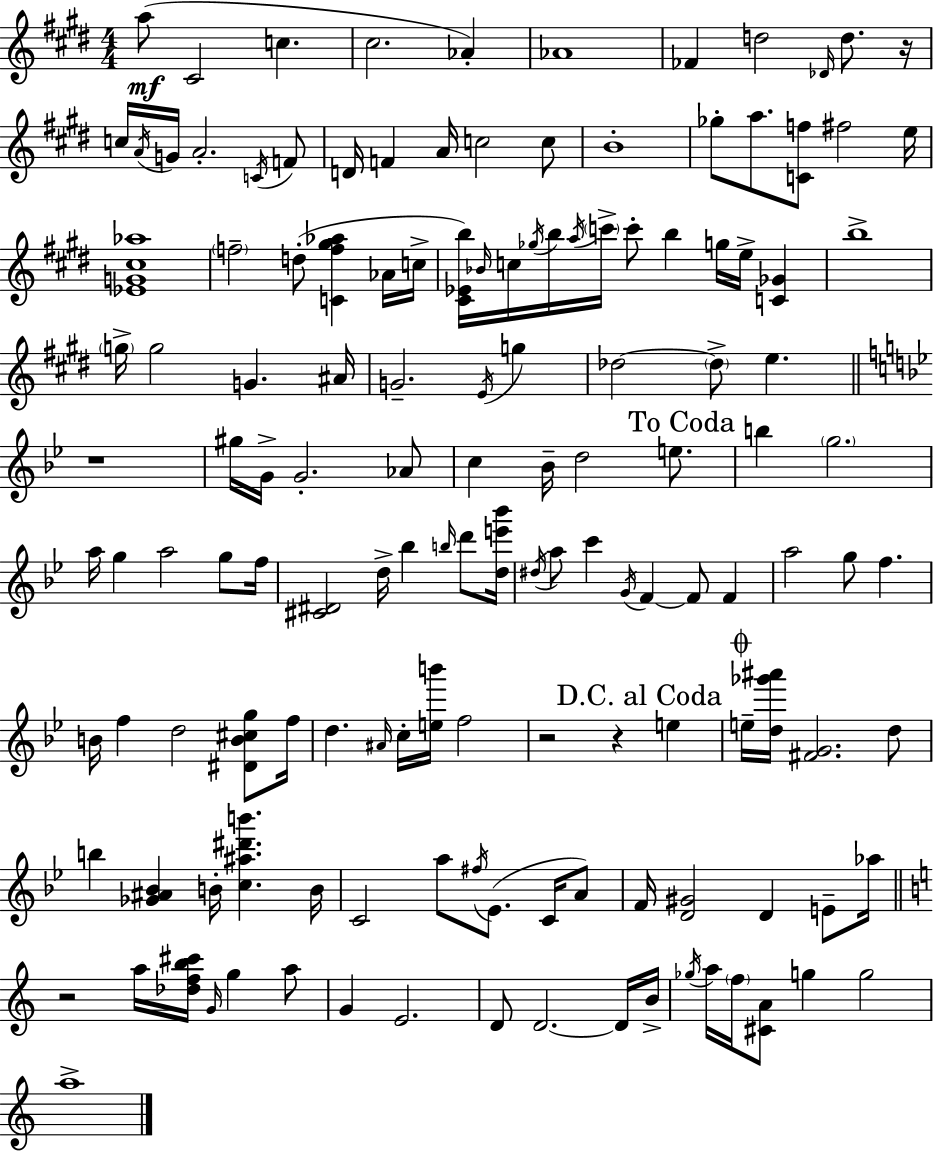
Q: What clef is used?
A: treble